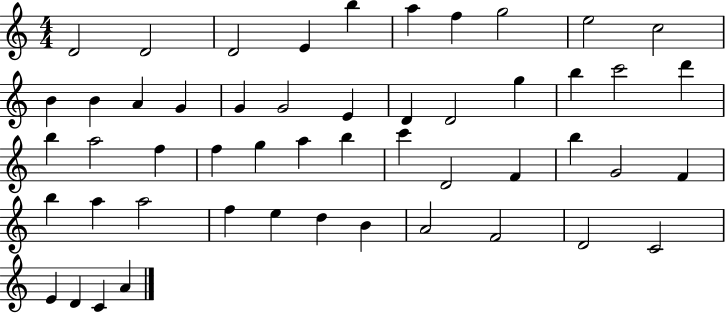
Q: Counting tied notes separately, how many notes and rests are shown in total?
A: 51